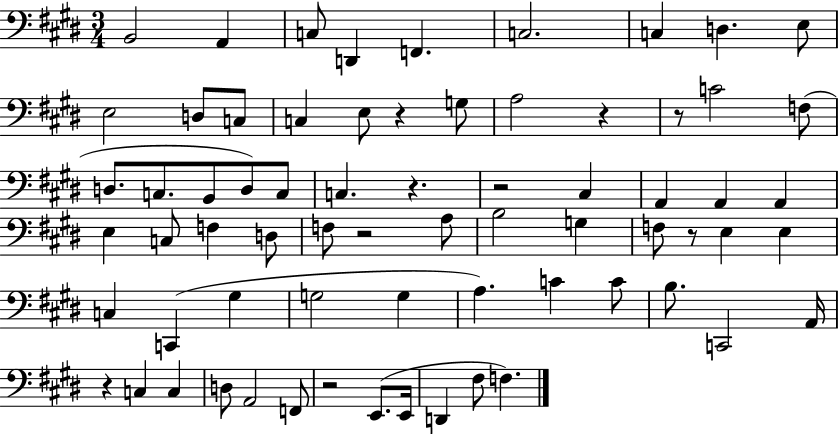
X:1
T:
M:3/4
L:1/8
K:E clef=bass
B,,4 A,,2 | =C, =D,,2 =F,,3 | =C,6 | =C,2 =D,3 E, |
E,4 =D, =C, | =C,2 E, z2 =G, | A,4 z2 | z =C4 (=F, |
=D,3/2 =C,3/2 B,, =D,) =C, | =C,3 z3 | z4 C,2 | A,,2 A,,2 A,,2 |
E,2 =C, =F,2 =D, | =F, z4 A, | B,4 =G,2 | =F, z E,2 E,2 |
=C,2 (=C,,2 G,2 | =G,4 =G,2 | A,3) =C2 =C | B,3/2 =C,,4 A,,/2 |
z2 =C,2 =C,2 | =D, A,,4 =F,, | z4 (E,,3/2 E,,/2 | =D,,2 F, =F,3) |]